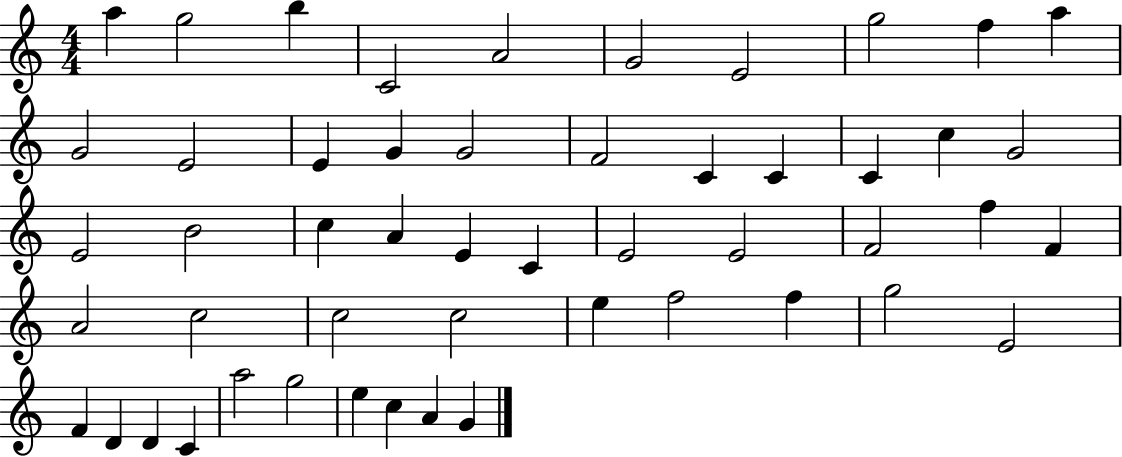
X:1
T:
M:4/4
L:1/8
K:C
a2 g4 b2 | C4 A4 | G4 E4 | g4 f2 a2 |
G4 E4 | E2 G2 G4 | F4 C2 C2 | C2 c2 G4 |
E4 B4 | c2 A2 E2 C2 | E4 E4 | F4 f2 F2 |
A4 c4 | c4 c4 | e2 f4 f2 | g4 E4 |
F2 D2 D2 C2 | a4 g4 | e2 c2 A2 G2 |]